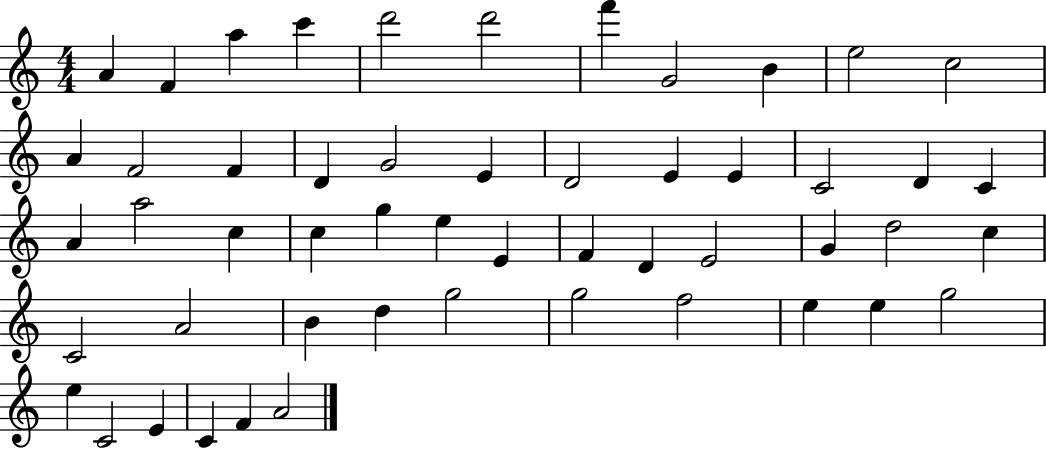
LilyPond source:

{
  \clef treble
  \numericTimeSignature
  \time 4/4
  \key c \major
  a'4 f'4 a''4 c'''4 | d'''2 d'''2 | f'''4 g'2 b'4 | e''2 c''2 | \break a'4 f'2 f'4 | d'4 g'2 e'4 | d'2 e'4 e'4 | c'2 d'4 c'4 | \break a'4 a''2 c''4 | c''4 g''4 e''4 e'4 | f'4 d'4 e'2 | g'4 d''2 c''4 | \break c'2 a'2 | b'4 d''4 g''2 | g''2 f''2 | e''4 e''4 g''2 | \break e''4 c'2 e'4 | c'4 f'4 a'2 | \bar "|."
}